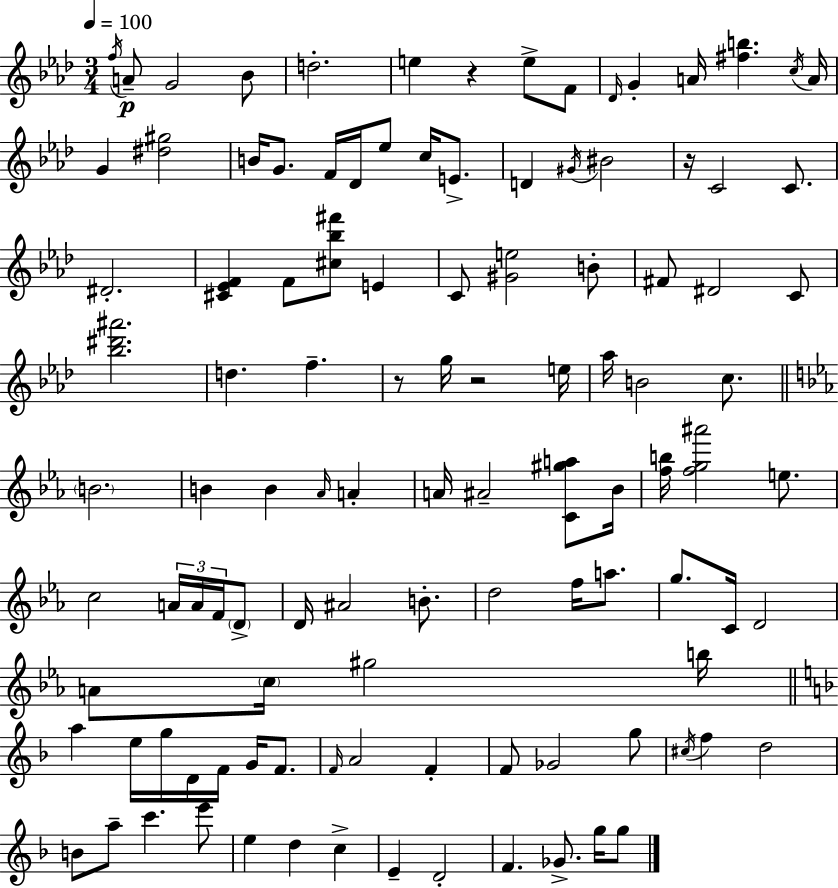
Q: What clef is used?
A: treble